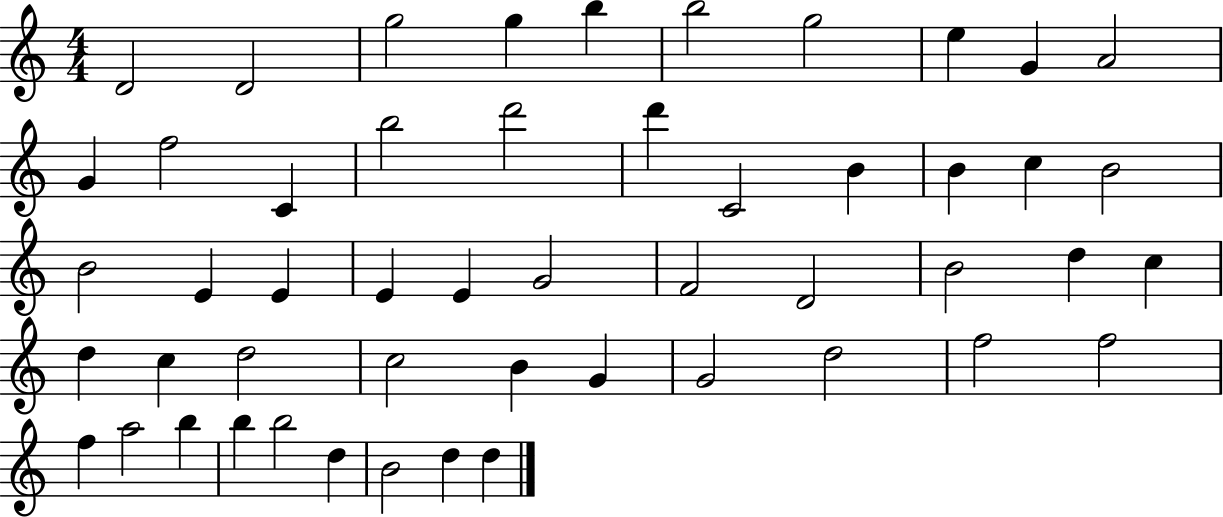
D4/h D4/h G5/h G5/q B5/q B5/h G5/h E5/q G4/q A4/h G4/q F5/h C4/q B5/h D6/h D6/q C4/h B4/q B4/q C5/q B4/h B4/h E4/q E4/q E4/q E4/q G4/h F4/h D4/h B4/h D5/q C5/q D5/q C5/q D5/h C5/h B4/q G4/q G4/h D5/h F5/h F5/h F5/q A5/h B5/q B5/q B5/h D5/q B4/h D5/q D5/q